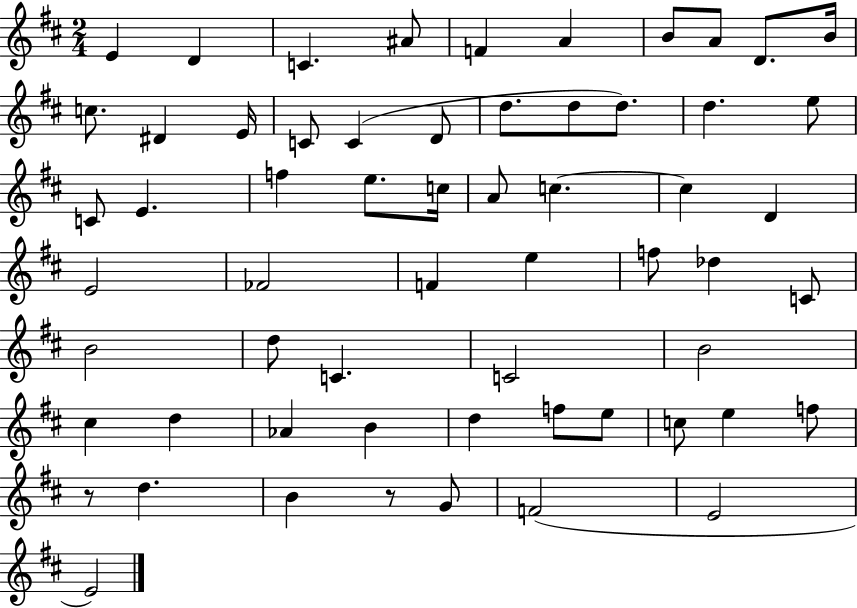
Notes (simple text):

E4/q D4/q C4/q. A#4/e F4/q A4/q B4/e A4/e D4/e. B4/s C5/e. D#4/q E4/s C4/e C4/q D4/e D5/e. D5/e D5/e. D5/q. E5/e C4/e E4/q. F5/q E5/e. C5/s A4/e C5/q. C5/q D4/q E4/h Fb4/h F4/q E5/q F5/e Db5/q C4/e B4/h D5/e C4/q. C4/h B4/h C#5/q D5/q Ab4/q B4/q D5/q F5/e E5/e C5/e E5/q F5/e R/e D5/q. B4/q R/e G4/e F4/h E4/h E4/h